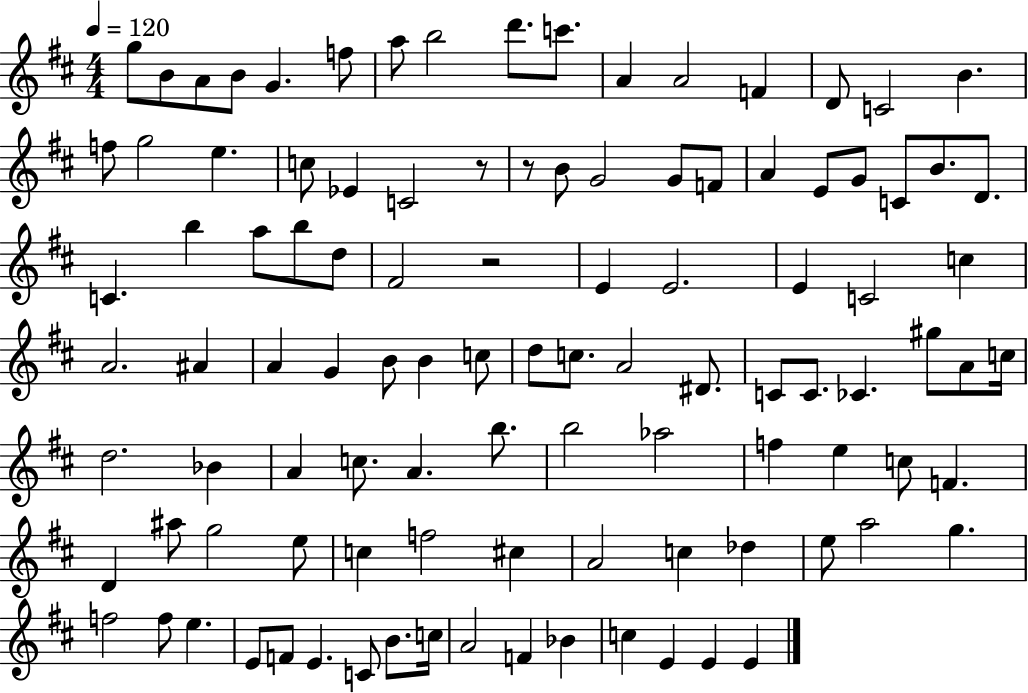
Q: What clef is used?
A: treble